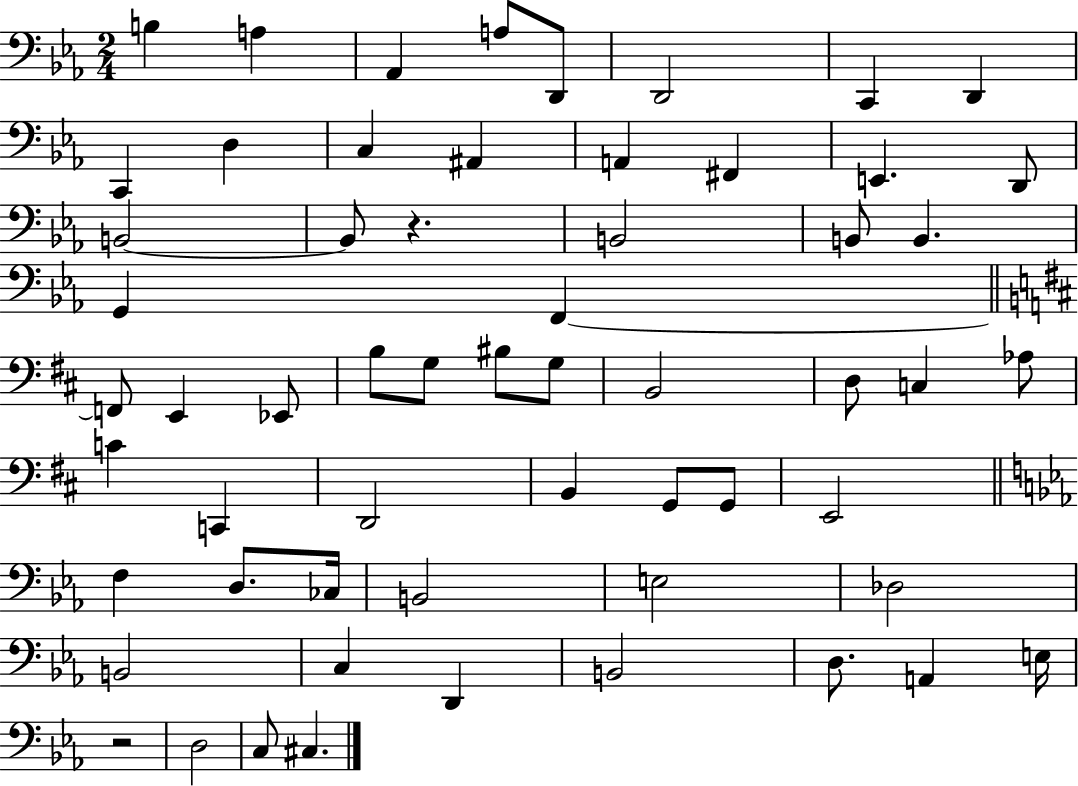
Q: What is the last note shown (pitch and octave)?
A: C#3